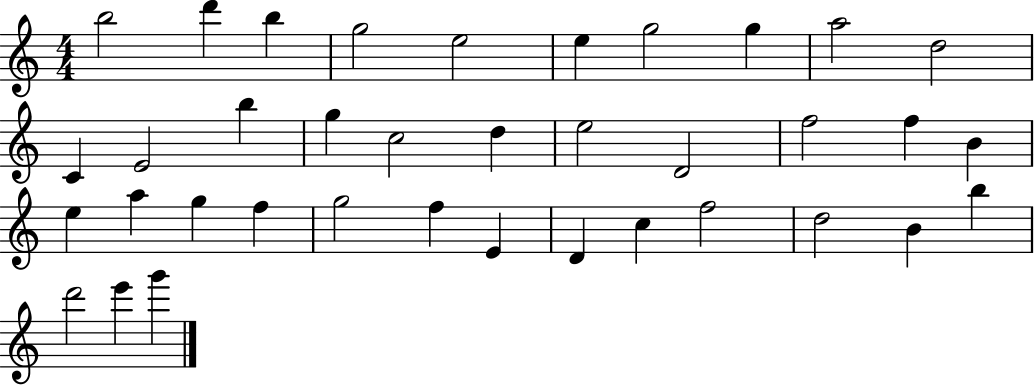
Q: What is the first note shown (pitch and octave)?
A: B5